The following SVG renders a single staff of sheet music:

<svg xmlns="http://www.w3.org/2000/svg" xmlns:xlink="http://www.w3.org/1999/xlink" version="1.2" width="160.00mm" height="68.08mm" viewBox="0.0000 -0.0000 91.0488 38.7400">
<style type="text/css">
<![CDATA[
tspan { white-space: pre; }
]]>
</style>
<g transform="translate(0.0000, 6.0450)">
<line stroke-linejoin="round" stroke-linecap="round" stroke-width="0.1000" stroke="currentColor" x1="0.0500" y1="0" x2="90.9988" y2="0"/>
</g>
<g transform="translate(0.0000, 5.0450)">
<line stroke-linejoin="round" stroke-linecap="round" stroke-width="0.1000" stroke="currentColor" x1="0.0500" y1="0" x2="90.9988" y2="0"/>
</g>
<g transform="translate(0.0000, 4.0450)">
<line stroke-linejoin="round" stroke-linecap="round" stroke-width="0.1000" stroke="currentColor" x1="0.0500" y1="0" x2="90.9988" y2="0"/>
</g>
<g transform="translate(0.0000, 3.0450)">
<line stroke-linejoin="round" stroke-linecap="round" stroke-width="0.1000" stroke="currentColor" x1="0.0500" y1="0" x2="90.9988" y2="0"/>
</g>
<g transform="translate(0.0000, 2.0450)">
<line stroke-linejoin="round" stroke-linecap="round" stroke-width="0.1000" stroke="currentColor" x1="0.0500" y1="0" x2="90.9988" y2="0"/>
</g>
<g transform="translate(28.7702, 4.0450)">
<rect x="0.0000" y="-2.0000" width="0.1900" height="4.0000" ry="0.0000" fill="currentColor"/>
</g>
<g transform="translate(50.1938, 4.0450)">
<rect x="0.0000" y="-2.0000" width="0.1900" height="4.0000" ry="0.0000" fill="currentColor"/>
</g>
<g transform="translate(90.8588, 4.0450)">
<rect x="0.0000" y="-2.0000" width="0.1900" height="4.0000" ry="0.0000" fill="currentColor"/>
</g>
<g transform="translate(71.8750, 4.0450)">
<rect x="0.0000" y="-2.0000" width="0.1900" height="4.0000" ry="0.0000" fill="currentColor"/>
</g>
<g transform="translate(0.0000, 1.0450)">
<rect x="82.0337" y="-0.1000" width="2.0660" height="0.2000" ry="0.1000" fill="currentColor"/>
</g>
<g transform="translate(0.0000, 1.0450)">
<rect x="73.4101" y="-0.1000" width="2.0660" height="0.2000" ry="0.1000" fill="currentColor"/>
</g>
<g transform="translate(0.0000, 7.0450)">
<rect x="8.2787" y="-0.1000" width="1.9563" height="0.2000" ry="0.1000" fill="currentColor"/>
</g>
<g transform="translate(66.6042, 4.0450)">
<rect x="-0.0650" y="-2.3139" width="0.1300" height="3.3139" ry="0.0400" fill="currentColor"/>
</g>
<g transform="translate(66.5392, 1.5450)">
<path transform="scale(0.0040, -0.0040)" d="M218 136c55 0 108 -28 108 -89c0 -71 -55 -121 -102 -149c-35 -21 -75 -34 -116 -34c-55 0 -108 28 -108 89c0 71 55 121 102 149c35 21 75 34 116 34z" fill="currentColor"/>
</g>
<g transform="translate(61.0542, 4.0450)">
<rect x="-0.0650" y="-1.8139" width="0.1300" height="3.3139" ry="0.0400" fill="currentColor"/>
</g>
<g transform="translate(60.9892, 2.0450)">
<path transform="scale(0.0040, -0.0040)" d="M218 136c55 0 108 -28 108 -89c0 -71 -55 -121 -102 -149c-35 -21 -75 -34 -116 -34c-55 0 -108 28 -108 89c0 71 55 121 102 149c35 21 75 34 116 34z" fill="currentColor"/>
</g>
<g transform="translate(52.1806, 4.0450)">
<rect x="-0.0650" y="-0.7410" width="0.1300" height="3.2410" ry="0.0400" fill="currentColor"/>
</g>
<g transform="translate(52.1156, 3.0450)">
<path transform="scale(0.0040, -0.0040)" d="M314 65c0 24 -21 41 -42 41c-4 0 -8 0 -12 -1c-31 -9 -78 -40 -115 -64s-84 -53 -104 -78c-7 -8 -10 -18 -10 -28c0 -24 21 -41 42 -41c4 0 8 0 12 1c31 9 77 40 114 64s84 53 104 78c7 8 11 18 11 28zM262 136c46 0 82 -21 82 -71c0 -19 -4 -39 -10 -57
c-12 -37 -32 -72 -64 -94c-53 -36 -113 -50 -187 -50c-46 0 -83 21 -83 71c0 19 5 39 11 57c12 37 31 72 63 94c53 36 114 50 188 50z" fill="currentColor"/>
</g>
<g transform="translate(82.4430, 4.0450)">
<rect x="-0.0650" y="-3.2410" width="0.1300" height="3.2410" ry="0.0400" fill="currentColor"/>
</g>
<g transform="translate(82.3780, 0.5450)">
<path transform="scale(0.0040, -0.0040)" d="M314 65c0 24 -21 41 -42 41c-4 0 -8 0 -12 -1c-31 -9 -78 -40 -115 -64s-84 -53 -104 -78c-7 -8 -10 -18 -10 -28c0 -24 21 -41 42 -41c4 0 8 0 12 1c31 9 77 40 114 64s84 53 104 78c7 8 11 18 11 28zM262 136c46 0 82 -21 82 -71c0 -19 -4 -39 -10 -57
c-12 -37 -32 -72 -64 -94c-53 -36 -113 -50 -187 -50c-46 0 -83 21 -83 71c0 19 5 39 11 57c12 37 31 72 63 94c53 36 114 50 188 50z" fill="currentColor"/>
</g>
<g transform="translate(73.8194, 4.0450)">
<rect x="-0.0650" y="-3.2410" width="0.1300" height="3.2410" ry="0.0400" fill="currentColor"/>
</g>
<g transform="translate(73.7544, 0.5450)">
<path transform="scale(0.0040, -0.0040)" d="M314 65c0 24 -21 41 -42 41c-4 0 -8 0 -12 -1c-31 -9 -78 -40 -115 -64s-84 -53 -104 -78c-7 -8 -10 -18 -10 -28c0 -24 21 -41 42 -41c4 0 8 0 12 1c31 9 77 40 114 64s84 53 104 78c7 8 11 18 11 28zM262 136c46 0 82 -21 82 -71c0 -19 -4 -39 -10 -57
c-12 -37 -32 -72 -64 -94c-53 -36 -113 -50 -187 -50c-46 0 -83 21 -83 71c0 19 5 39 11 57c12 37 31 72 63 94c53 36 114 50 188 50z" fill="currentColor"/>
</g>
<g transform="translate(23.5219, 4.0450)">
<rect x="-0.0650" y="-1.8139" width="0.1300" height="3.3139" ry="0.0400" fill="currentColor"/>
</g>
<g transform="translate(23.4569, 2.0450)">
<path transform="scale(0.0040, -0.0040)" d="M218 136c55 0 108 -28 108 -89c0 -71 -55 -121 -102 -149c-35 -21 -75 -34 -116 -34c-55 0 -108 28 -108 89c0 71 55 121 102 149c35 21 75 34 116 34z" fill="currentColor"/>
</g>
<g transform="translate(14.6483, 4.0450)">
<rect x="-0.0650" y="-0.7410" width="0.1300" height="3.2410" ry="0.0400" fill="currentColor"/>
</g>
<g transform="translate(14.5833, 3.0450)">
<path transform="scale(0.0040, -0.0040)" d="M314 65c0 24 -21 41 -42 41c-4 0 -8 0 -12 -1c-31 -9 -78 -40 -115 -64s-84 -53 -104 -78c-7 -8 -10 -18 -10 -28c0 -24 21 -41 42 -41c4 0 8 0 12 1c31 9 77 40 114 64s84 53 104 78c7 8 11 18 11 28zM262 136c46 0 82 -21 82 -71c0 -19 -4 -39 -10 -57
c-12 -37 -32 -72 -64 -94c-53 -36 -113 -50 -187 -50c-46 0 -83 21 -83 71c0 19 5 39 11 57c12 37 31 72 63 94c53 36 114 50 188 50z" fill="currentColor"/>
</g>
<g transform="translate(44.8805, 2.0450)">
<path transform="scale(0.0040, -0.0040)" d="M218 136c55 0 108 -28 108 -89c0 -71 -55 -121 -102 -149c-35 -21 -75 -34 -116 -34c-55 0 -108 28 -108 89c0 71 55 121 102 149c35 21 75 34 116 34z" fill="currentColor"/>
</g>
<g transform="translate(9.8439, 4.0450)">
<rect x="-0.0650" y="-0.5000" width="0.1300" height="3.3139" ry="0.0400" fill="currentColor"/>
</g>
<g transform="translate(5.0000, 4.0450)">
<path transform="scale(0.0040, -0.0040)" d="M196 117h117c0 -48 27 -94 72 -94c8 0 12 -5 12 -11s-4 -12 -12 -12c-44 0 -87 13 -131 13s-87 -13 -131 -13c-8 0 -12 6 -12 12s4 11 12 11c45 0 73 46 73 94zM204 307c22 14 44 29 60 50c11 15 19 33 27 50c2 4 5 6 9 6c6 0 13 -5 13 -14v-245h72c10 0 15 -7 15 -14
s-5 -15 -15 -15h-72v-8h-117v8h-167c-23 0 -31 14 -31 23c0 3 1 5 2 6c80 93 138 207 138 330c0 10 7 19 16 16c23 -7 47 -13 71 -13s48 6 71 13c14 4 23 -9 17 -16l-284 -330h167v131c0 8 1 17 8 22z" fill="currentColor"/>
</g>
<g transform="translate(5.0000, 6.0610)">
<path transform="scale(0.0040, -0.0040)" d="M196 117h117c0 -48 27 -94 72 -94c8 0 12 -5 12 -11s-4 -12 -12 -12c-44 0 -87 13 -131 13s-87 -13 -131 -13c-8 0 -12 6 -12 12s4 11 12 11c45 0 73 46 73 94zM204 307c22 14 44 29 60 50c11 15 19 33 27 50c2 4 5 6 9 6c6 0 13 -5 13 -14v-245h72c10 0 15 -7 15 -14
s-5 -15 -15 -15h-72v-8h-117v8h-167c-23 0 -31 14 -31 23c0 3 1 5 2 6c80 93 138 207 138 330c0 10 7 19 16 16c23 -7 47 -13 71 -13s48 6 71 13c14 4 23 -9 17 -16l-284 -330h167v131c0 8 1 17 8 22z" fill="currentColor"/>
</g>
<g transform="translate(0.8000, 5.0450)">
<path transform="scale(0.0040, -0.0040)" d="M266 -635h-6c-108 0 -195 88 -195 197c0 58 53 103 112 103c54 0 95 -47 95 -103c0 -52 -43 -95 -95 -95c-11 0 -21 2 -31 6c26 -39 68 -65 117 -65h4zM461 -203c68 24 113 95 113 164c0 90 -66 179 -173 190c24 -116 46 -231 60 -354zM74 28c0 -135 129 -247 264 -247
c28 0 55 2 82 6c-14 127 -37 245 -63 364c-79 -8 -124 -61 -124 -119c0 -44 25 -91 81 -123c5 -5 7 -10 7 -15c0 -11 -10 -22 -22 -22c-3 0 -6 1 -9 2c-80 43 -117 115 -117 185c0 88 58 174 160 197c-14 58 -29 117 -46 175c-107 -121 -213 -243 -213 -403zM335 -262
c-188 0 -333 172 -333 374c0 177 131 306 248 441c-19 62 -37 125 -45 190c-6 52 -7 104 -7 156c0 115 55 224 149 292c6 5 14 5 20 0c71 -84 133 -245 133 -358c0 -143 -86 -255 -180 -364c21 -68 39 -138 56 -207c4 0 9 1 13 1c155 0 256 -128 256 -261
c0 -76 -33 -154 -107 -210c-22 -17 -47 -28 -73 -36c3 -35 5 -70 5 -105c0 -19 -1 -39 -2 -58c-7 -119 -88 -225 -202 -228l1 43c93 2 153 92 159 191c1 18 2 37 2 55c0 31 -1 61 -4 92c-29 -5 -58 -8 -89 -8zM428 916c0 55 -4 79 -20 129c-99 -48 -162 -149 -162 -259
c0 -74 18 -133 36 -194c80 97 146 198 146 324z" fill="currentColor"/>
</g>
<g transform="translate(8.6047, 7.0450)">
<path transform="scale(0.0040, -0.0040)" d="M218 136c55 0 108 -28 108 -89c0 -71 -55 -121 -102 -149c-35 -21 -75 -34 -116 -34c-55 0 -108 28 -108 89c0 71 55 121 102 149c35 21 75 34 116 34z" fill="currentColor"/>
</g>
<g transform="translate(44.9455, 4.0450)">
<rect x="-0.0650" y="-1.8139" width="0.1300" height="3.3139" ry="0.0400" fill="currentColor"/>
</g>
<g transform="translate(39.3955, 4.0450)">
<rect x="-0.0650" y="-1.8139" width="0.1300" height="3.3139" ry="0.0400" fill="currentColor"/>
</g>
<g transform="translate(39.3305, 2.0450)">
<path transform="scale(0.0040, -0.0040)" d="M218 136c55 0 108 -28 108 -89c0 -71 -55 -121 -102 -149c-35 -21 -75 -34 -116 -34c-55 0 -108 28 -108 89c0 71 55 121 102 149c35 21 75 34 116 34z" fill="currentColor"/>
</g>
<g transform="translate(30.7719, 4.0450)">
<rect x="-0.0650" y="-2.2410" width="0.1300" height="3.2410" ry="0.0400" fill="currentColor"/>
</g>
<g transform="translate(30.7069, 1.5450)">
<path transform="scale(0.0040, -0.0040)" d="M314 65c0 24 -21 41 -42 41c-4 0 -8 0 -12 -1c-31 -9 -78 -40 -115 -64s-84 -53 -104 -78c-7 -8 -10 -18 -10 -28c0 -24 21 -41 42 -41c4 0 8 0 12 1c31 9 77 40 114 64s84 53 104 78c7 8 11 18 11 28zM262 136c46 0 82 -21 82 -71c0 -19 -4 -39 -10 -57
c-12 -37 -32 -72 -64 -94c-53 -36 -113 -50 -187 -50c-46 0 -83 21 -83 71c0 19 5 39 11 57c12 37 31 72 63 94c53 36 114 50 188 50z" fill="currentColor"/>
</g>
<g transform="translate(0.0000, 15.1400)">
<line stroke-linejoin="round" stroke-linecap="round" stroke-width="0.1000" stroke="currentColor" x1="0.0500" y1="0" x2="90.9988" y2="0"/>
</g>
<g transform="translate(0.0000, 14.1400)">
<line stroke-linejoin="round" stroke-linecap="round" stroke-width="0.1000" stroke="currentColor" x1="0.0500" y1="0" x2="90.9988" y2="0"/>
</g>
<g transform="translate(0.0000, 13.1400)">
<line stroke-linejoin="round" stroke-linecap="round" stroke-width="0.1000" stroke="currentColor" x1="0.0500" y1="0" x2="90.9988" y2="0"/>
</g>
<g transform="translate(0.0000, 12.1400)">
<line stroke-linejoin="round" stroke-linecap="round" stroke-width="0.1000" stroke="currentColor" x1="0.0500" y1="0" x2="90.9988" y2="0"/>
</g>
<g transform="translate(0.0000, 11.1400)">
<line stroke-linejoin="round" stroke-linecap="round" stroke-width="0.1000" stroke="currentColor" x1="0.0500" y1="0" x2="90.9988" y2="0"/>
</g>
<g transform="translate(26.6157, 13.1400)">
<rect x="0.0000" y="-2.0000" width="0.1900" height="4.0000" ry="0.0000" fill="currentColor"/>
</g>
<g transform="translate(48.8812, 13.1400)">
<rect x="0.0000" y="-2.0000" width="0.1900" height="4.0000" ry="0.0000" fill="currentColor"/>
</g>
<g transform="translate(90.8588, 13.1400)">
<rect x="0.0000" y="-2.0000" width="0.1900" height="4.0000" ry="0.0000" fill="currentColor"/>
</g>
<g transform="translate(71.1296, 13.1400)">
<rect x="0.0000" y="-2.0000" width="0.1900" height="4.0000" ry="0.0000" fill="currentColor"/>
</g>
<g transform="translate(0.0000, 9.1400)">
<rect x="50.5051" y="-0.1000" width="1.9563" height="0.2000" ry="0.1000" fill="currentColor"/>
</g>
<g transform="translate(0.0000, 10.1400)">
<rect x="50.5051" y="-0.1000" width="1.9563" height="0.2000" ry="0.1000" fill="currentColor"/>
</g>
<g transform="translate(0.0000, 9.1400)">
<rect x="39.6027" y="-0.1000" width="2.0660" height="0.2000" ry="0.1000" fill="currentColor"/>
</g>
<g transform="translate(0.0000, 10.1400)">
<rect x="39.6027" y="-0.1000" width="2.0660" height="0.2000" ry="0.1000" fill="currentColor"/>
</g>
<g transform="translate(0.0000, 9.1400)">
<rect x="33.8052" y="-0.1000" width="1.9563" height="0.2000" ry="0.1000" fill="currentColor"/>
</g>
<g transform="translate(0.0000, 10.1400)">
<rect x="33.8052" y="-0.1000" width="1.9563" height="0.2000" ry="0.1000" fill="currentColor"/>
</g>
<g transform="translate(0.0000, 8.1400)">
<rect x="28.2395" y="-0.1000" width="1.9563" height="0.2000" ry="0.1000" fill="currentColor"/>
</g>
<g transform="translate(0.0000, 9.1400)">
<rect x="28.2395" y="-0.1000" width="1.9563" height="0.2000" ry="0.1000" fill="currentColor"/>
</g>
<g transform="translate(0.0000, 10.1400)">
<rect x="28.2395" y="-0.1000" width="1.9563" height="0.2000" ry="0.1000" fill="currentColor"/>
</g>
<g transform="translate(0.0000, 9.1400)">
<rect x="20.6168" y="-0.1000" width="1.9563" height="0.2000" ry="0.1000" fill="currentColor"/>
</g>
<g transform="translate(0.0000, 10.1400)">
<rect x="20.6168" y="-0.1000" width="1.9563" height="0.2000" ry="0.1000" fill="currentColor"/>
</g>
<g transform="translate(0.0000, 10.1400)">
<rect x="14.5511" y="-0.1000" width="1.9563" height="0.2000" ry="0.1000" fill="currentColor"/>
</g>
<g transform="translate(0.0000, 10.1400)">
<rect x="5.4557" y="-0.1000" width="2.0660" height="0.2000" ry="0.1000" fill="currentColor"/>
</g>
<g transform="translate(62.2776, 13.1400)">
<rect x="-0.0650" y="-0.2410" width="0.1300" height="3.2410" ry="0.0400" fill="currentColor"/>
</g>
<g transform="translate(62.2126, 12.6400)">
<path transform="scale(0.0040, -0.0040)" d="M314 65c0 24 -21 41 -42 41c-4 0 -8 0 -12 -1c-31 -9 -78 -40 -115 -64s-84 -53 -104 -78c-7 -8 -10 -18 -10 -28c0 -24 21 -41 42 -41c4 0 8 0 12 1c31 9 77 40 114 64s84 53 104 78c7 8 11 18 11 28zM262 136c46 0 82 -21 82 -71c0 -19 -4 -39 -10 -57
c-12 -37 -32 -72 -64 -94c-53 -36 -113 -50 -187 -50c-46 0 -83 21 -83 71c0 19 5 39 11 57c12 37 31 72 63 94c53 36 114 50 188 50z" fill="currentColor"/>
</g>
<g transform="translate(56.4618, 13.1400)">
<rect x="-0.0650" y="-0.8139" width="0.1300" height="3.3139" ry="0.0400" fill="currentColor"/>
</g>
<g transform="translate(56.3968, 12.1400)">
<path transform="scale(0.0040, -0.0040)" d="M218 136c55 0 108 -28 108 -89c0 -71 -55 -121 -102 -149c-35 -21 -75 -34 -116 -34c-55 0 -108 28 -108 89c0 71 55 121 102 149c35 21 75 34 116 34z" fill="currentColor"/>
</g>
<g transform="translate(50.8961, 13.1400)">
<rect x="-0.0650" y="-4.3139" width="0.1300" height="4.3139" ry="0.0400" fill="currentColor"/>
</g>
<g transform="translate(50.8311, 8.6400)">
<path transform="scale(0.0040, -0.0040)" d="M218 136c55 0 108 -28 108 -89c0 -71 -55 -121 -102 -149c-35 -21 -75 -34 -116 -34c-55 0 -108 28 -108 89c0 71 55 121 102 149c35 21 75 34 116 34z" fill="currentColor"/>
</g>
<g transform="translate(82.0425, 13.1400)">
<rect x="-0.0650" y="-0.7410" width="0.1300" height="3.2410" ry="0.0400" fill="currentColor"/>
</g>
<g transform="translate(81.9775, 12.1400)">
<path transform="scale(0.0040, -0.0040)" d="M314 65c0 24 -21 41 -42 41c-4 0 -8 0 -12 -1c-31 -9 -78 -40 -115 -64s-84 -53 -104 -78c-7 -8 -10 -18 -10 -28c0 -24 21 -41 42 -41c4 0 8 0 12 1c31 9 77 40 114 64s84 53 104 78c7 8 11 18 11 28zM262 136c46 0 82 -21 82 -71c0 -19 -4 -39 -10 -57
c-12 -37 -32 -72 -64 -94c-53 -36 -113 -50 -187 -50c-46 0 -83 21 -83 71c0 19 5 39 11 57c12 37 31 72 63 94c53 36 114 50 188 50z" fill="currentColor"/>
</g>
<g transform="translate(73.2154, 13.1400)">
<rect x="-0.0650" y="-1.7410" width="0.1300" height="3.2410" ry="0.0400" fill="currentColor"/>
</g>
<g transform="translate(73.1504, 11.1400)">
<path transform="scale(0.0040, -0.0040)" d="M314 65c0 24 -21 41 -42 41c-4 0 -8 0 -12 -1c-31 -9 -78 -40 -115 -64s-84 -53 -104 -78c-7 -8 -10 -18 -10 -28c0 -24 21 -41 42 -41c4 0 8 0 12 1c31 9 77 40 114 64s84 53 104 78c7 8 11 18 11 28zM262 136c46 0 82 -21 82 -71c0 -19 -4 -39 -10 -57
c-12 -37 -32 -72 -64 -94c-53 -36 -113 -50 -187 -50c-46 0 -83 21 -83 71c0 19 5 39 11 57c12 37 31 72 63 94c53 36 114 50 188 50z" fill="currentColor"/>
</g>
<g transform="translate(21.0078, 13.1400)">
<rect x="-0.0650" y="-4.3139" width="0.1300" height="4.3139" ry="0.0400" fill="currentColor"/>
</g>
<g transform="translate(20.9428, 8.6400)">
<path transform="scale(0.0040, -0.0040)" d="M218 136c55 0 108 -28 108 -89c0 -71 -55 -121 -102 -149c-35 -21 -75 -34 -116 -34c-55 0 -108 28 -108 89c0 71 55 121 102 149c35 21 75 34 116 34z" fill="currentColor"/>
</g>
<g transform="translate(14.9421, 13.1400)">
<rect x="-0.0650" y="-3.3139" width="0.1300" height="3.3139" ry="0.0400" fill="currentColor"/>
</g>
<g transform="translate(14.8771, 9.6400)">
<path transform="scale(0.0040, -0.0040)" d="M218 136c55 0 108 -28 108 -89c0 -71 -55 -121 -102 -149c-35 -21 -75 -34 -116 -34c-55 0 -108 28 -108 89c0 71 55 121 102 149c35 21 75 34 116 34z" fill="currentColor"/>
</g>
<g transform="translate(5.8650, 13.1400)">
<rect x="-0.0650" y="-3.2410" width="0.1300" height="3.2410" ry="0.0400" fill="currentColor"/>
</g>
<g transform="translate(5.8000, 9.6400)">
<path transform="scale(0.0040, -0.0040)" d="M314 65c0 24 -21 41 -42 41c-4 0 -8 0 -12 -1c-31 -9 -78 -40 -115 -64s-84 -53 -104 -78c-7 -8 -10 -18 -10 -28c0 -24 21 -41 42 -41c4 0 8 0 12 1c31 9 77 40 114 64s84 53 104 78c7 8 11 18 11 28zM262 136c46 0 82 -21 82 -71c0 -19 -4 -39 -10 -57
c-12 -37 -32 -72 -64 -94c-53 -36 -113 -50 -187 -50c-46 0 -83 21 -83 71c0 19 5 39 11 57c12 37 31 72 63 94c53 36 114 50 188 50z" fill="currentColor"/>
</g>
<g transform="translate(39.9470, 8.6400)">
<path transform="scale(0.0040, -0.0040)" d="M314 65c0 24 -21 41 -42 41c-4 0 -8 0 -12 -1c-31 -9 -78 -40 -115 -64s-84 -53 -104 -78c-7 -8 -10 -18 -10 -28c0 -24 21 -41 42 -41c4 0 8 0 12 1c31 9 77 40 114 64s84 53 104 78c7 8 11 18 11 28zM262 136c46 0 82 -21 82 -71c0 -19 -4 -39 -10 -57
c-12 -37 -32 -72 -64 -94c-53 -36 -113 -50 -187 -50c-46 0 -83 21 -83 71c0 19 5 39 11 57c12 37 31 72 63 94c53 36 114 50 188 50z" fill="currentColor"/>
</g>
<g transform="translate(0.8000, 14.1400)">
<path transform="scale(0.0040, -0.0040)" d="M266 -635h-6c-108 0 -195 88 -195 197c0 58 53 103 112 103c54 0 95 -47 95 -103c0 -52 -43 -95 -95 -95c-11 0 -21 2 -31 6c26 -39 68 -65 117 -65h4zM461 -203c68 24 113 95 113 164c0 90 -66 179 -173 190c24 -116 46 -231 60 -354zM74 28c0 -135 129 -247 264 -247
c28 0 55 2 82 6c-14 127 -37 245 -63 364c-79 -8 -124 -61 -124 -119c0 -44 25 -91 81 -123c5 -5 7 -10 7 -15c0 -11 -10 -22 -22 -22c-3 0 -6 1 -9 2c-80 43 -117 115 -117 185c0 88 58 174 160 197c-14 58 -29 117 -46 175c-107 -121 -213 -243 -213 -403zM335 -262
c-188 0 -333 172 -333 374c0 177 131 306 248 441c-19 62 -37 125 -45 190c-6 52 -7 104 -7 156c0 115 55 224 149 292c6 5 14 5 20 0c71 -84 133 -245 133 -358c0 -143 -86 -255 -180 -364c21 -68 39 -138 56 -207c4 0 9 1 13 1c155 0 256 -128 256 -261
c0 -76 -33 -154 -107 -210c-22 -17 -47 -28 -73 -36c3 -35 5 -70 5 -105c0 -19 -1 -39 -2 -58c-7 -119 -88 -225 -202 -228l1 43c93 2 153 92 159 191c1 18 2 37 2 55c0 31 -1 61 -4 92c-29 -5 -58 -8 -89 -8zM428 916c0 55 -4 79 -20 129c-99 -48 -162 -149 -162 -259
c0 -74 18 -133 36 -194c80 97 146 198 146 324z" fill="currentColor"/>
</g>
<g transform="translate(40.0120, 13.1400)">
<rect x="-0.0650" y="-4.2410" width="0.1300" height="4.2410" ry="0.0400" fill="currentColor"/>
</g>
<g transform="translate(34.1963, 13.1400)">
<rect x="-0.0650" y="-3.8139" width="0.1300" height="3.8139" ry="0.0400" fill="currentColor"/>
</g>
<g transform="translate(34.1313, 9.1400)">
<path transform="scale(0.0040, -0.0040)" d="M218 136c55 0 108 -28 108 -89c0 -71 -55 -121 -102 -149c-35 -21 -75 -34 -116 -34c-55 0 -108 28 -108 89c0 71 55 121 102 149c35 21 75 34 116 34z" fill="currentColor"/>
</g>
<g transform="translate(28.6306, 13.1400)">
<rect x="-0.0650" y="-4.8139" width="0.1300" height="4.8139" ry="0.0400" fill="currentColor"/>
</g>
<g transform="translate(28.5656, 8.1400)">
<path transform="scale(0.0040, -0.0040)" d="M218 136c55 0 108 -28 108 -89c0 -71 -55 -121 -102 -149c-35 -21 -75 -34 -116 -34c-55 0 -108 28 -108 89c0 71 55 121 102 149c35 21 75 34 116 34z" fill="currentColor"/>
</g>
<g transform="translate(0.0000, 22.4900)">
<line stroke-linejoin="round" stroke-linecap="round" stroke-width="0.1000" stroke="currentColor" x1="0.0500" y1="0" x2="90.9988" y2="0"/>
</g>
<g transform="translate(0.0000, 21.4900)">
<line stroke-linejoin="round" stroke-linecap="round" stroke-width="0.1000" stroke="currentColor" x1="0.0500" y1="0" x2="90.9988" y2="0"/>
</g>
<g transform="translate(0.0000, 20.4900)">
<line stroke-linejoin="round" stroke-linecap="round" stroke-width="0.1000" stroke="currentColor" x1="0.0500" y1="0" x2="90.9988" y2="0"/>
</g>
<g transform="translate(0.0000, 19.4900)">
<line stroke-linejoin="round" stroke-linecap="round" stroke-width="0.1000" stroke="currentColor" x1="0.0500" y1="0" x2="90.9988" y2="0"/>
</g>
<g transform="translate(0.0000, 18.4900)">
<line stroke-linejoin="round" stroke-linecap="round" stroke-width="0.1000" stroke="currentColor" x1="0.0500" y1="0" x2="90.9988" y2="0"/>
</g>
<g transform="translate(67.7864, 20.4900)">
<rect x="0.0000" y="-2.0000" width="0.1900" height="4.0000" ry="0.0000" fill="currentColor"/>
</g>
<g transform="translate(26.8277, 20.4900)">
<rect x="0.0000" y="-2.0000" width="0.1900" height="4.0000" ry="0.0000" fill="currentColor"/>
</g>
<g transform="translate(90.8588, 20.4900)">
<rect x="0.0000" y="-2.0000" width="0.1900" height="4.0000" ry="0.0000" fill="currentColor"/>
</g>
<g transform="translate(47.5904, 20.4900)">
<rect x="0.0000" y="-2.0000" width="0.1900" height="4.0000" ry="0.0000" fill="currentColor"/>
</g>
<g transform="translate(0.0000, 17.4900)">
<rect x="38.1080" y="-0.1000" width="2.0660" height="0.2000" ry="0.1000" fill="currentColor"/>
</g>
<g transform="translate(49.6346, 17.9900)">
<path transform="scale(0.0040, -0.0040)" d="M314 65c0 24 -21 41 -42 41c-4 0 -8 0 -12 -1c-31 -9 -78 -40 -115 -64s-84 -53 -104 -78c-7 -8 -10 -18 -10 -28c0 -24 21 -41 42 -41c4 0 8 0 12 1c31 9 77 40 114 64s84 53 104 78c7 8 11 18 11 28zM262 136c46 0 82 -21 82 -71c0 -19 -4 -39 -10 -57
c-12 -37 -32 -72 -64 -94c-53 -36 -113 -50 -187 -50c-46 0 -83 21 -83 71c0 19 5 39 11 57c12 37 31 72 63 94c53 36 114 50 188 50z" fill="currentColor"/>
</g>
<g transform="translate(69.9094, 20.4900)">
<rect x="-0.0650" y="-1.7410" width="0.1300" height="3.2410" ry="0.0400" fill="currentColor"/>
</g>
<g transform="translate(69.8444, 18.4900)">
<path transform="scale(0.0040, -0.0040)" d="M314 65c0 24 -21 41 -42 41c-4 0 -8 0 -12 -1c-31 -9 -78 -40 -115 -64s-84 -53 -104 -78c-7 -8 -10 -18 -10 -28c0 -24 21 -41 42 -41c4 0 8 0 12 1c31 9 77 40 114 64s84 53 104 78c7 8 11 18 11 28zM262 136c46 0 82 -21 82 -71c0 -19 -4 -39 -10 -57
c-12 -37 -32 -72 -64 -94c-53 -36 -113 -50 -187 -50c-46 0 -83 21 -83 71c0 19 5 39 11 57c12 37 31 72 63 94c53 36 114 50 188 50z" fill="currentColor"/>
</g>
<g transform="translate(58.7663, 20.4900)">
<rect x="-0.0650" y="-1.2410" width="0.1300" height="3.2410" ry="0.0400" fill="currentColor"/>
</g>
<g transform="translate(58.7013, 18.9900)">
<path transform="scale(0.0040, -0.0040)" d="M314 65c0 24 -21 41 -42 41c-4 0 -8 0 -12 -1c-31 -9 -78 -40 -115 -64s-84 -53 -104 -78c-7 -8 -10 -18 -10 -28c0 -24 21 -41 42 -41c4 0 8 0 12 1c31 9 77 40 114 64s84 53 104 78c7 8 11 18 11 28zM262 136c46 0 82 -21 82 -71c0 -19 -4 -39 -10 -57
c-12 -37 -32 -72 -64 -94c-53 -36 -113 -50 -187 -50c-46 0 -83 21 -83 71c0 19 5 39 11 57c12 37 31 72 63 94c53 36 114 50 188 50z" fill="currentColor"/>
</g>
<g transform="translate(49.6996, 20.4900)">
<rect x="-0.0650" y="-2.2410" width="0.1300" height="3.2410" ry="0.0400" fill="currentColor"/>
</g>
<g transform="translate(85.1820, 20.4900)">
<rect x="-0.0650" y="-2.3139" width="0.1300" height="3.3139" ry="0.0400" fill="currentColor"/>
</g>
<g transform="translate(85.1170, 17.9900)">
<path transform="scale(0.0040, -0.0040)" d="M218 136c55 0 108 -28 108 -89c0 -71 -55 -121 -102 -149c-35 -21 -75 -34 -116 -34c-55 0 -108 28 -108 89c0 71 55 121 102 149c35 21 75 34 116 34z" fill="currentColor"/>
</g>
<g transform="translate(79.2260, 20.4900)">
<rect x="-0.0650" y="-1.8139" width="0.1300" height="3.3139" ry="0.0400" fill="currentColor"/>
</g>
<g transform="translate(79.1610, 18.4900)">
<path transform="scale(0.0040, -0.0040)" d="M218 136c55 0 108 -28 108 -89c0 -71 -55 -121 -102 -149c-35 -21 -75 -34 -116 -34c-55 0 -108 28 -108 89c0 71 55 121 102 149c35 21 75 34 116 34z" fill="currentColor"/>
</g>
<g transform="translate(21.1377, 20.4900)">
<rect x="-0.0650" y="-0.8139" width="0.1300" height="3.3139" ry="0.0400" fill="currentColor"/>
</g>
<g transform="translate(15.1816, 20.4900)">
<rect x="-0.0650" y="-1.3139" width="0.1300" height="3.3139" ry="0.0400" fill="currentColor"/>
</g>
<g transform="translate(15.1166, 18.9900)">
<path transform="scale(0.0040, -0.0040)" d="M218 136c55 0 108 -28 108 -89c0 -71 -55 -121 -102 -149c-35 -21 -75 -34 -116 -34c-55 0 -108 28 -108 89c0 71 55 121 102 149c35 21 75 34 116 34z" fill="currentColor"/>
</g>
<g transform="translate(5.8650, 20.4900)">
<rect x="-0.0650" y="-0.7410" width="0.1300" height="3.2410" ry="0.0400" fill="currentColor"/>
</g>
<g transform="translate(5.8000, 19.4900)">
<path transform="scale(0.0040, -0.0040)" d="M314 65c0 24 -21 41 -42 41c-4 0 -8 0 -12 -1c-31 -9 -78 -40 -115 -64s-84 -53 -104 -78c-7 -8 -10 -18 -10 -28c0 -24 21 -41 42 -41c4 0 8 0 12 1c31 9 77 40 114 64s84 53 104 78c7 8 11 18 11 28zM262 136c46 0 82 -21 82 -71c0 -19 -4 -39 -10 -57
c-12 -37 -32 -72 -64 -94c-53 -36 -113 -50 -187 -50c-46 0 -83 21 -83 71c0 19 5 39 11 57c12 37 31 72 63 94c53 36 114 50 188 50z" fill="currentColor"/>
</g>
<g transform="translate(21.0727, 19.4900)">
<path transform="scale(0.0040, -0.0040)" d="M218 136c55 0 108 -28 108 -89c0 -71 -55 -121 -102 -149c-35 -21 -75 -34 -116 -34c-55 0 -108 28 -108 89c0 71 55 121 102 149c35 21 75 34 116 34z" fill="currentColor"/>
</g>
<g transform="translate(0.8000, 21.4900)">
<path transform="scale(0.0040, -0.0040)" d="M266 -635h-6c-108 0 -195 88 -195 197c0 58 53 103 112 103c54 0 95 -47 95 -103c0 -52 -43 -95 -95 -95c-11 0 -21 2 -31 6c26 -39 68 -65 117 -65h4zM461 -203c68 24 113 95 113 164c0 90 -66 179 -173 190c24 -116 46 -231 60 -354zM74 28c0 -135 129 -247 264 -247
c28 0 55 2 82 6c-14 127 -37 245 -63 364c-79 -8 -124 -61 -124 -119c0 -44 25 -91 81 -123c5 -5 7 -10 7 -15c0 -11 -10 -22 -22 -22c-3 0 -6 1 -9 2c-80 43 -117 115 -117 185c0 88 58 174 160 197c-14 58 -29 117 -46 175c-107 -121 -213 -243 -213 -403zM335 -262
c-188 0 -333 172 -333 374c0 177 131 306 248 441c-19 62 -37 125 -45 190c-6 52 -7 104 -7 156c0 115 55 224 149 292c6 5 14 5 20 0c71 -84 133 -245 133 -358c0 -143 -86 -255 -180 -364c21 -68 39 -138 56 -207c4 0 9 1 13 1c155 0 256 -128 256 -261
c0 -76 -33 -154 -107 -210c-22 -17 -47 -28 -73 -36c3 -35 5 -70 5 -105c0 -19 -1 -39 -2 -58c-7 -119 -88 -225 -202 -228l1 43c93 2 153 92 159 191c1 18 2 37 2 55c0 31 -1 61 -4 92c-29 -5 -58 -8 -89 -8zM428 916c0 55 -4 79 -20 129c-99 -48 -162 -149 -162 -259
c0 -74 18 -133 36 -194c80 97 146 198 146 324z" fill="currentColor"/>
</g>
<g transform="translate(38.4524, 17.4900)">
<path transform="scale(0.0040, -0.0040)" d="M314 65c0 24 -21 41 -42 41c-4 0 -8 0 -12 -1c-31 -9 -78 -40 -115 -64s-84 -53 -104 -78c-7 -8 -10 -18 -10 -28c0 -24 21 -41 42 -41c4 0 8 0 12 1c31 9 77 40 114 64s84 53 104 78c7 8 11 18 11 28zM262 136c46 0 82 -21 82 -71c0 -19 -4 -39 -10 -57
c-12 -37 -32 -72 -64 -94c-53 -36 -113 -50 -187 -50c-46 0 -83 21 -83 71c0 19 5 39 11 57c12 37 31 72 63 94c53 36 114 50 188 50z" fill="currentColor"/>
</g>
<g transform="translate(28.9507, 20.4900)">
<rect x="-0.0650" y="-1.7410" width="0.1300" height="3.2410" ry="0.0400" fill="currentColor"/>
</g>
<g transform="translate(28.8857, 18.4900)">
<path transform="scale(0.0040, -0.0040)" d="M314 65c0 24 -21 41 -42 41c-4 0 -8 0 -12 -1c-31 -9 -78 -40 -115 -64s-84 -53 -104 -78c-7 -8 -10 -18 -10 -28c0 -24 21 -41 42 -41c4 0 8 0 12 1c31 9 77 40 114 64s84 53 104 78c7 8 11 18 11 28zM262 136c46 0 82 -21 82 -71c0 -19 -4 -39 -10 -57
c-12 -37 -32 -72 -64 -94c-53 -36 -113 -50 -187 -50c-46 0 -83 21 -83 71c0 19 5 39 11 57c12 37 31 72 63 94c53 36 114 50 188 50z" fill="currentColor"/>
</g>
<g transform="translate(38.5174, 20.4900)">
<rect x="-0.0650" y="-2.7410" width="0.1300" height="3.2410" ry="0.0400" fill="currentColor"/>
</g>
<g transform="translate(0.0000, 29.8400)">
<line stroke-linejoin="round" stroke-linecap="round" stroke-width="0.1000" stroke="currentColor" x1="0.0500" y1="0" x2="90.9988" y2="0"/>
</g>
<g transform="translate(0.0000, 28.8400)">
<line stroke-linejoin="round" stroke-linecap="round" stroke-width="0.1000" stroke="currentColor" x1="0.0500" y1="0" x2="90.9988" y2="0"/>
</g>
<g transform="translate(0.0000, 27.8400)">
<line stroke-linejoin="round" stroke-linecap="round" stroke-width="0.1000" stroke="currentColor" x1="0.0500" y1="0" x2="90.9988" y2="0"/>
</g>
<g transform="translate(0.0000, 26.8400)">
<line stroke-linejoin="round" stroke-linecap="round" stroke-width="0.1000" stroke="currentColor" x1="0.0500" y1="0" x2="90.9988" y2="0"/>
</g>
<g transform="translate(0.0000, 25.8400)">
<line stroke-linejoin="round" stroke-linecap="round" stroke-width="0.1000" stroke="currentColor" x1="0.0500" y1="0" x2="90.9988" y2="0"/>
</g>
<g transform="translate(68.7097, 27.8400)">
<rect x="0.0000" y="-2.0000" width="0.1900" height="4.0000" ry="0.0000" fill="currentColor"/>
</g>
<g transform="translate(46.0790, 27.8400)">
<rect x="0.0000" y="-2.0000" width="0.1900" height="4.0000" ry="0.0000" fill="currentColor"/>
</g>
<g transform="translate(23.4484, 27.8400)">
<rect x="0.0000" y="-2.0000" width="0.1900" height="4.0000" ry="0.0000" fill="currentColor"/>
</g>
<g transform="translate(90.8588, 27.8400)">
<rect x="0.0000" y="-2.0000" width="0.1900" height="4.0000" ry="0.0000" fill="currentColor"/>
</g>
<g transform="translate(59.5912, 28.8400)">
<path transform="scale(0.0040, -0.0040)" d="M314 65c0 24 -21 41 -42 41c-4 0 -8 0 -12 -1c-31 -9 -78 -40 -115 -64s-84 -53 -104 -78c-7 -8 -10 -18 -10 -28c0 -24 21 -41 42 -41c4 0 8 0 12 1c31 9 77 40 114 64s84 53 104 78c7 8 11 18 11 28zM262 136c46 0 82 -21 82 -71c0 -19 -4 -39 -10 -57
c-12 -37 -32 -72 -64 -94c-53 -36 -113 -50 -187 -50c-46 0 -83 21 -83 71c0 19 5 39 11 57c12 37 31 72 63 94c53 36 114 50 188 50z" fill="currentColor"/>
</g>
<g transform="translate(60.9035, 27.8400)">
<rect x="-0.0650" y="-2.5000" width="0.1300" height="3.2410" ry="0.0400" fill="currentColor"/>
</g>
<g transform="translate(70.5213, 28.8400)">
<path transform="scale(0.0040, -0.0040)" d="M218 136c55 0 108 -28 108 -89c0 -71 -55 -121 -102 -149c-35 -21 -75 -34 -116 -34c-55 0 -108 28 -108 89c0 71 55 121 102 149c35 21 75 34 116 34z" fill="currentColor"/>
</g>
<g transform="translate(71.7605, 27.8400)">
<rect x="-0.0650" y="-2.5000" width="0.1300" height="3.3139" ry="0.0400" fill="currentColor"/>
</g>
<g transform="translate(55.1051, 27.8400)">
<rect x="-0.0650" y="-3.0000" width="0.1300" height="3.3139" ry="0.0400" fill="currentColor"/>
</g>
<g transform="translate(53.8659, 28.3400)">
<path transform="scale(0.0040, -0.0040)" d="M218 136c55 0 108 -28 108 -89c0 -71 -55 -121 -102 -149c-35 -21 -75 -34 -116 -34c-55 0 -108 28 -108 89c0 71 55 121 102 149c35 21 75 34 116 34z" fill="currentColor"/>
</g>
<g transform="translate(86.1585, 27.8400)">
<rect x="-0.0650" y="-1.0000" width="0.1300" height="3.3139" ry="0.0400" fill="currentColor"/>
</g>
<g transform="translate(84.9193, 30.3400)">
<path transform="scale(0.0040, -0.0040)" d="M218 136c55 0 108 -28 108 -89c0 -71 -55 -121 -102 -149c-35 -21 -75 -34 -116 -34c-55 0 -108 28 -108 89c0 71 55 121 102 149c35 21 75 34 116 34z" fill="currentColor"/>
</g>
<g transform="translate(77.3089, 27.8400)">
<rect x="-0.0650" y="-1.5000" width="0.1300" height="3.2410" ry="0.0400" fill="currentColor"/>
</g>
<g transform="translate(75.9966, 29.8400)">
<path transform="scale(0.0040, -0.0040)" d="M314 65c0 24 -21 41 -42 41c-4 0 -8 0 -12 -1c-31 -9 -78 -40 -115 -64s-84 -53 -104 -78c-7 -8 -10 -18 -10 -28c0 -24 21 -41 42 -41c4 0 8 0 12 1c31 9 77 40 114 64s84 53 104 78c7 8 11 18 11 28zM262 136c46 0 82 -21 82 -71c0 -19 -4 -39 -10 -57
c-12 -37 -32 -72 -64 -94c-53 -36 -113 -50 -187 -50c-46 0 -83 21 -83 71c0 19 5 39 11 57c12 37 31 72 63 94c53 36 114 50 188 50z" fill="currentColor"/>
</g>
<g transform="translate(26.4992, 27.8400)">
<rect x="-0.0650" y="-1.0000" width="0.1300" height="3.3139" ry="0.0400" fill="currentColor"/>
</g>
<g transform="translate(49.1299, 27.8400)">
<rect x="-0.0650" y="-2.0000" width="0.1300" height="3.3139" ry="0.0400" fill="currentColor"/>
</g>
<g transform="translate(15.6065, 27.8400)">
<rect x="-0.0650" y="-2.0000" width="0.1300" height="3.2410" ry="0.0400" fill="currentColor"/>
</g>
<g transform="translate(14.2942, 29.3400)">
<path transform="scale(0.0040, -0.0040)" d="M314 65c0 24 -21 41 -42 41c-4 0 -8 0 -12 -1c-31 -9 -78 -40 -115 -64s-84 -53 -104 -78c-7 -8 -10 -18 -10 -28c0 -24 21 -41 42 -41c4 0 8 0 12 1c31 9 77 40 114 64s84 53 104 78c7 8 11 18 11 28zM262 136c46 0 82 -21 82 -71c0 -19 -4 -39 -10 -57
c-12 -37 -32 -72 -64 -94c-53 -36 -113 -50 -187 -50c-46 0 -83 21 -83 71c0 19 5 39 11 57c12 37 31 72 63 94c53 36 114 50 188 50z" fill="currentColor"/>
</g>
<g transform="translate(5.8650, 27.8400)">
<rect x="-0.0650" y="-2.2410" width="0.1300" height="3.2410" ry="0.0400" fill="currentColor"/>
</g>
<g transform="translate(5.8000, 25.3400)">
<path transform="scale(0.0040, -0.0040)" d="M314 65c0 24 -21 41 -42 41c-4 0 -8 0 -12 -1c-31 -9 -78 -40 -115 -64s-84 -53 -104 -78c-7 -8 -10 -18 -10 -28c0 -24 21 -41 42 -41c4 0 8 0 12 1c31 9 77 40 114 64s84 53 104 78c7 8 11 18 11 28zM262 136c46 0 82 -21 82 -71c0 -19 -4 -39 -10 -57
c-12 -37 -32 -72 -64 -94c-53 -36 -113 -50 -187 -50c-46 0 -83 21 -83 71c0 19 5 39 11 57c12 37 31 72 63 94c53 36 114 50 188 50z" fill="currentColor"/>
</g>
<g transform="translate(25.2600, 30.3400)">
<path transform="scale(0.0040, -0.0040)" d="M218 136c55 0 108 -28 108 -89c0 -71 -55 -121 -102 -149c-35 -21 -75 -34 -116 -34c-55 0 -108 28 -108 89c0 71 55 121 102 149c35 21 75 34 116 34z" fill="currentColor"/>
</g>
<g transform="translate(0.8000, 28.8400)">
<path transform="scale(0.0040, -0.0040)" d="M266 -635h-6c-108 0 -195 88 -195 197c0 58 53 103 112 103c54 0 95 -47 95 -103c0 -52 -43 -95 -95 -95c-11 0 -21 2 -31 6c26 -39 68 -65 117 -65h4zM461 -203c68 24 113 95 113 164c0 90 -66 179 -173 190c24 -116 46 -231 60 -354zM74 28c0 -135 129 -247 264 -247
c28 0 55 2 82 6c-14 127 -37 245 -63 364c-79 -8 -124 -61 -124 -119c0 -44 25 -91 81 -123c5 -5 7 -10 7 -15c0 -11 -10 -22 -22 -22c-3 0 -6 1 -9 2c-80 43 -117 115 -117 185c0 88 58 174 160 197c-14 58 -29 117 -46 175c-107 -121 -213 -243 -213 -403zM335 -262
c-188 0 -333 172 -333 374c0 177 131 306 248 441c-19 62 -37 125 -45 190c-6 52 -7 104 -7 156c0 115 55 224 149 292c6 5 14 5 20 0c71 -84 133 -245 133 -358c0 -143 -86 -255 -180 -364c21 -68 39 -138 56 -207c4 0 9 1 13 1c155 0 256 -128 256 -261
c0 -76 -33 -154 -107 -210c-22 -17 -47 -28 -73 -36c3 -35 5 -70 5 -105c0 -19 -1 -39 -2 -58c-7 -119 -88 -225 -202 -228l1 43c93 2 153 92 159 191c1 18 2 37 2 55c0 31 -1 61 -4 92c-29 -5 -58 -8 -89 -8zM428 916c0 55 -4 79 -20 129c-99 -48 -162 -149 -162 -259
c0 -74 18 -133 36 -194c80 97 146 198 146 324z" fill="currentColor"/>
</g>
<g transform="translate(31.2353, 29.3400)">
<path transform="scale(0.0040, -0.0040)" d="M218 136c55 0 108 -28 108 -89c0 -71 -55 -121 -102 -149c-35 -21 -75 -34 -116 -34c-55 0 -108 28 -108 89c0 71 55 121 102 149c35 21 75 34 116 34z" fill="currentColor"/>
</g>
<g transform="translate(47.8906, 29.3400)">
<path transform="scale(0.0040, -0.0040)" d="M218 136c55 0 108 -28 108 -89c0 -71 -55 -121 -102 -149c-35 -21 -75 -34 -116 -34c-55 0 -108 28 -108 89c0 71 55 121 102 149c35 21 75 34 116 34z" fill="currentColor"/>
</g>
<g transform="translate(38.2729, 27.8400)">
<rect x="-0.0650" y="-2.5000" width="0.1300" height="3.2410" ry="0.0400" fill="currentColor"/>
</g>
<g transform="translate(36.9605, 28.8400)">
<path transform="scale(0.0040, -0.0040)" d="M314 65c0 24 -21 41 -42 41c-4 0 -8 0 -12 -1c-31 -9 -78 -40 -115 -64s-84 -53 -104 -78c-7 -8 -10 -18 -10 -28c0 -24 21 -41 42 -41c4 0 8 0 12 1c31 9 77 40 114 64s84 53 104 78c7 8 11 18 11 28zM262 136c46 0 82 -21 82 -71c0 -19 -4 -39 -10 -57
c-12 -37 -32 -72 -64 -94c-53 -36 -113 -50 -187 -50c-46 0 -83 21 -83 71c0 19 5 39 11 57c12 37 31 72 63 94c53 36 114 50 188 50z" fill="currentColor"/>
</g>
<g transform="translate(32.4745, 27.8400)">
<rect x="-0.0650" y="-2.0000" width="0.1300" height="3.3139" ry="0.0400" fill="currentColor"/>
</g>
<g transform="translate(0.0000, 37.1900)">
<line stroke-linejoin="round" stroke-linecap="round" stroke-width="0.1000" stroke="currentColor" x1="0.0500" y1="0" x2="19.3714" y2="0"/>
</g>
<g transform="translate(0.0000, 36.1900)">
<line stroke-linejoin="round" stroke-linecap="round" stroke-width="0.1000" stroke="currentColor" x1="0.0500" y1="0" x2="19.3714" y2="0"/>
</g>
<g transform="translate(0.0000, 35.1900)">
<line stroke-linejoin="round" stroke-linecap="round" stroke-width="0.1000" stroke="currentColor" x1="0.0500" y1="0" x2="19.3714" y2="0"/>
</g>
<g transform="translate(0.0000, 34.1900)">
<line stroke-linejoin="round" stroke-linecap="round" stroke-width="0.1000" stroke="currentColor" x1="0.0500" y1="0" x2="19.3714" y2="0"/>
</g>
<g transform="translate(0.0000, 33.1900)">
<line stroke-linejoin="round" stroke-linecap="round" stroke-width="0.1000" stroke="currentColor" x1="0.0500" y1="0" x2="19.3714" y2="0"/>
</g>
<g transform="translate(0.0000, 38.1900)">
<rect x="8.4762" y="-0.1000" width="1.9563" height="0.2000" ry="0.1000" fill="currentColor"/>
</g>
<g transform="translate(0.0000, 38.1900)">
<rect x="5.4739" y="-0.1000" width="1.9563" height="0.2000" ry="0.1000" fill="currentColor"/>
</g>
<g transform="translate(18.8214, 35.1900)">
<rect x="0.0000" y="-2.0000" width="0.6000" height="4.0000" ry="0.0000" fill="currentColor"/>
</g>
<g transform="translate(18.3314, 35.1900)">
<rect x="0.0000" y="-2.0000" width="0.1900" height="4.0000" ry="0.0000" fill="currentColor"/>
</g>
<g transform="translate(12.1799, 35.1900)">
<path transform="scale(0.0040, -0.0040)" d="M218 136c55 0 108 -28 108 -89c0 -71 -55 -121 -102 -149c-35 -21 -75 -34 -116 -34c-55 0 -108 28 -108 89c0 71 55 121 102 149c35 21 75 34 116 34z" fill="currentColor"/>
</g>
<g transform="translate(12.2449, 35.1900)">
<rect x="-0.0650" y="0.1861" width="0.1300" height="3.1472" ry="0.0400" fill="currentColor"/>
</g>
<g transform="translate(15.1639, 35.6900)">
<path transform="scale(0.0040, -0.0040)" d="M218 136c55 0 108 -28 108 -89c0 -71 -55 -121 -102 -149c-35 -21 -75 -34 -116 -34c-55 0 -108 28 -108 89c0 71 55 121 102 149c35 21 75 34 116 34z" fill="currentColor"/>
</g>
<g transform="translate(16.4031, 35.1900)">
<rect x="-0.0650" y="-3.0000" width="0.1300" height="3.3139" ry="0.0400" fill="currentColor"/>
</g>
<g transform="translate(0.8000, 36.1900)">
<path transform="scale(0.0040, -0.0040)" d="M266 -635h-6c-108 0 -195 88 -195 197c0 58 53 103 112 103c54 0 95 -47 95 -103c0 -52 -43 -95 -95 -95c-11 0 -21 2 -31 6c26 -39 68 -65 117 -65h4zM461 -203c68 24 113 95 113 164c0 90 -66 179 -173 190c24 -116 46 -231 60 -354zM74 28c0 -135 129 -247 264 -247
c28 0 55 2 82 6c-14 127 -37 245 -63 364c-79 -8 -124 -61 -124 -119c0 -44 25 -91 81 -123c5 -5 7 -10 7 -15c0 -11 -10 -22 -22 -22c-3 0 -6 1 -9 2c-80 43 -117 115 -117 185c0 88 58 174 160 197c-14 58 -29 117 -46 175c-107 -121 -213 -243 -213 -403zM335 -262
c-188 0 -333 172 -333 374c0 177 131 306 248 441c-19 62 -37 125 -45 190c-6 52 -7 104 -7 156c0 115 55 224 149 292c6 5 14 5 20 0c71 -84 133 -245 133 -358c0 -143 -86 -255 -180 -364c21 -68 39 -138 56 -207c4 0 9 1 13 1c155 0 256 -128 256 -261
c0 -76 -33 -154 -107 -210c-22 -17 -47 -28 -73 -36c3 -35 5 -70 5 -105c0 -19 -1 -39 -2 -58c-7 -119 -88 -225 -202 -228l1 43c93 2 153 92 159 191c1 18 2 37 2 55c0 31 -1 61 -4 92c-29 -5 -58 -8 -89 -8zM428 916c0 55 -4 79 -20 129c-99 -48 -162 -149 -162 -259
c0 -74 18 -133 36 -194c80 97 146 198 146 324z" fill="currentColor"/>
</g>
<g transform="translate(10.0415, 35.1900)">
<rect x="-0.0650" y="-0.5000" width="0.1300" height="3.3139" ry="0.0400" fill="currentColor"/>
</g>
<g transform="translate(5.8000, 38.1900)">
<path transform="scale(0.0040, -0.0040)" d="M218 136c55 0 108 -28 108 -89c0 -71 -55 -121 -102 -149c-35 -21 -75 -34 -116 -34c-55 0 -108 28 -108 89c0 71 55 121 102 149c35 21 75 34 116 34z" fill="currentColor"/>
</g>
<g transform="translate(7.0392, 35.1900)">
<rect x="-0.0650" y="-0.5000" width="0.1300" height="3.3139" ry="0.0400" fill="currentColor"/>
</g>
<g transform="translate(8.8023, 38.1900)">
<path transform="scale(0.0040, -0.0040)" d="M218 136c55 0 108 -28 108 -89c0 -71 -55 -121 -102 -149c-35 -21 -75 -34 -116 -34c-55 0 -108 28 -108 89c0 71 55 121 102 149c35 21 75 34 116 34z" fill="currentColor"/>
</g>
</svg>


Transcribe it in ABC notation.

X:1
T:
M:4/4
L:1/8
K:C
C2 d4 f2 | g4 f2 f2 | d4 f2 g2 | b4 b4 |
b4 b2 d'2 | e'2 c'2 d'4 | d'2 d2 c4 | f4 d4 |
d4 e2 d2 | f4 a4 | g4 e4 | f4 f2 g2 |
g4 F4 | D2 F2 G4 | F2 A2 G4 | G2 E4 D2 |
C2 C2 B2 A2 |]